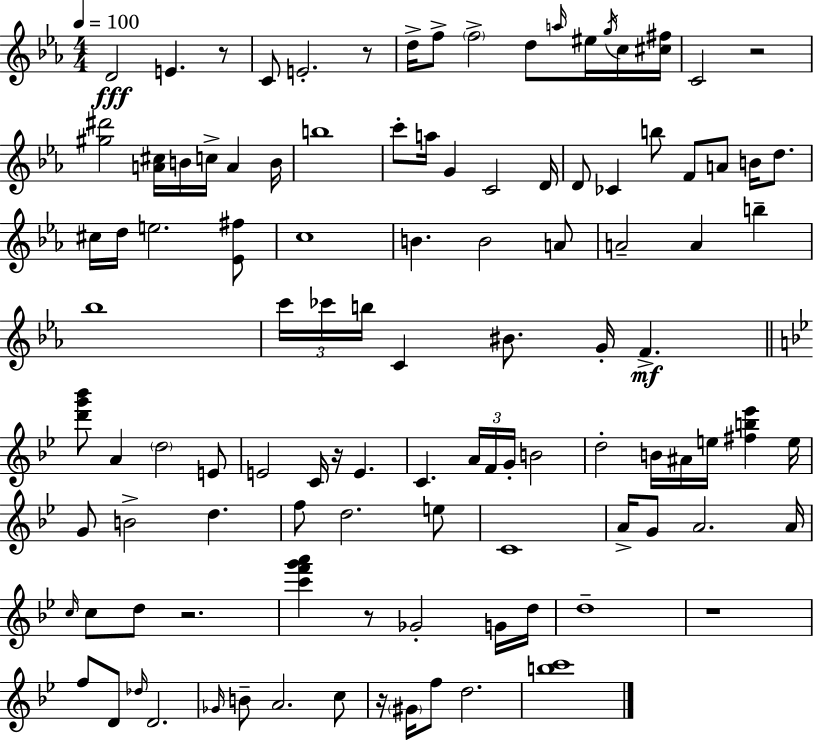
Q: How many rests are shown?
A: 8